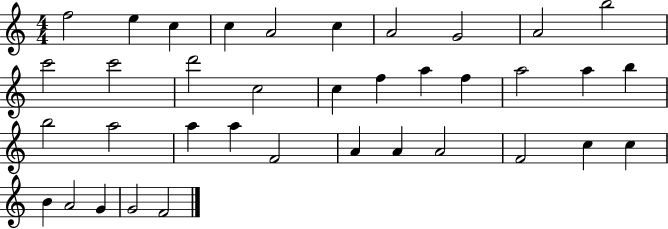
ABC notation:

X:1
T:
M:4/4
L:1/8
K:C
f4 e2 c2 | c2 A4 c2 | A4 G4 | A4 b4 |
c'4 c'4 | d'4 c4 | c2 f2 a2 f2 | a4 a2 b2 |
b4 a4 | a2 a2 F4 | A2 A2 A4 | F4 c2 c2 |
B2 A4 G2 | G4 F4 |]